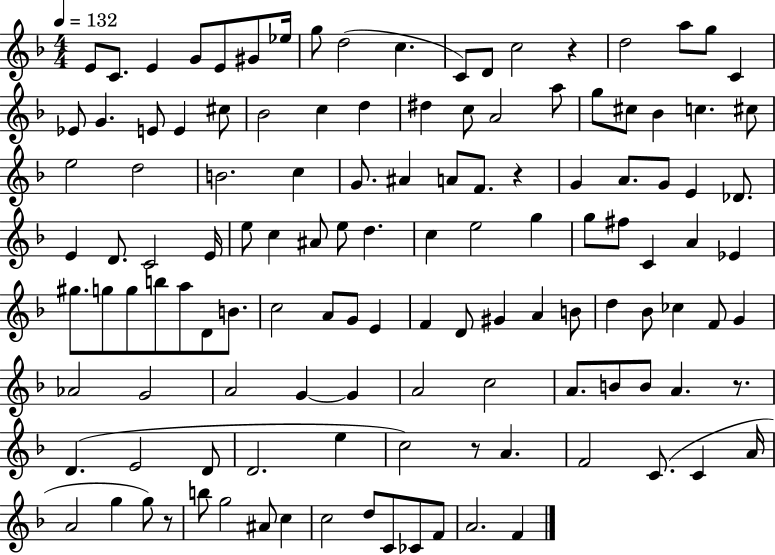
X:1
T:
M:4/4
L:1/8
Q:1/4=132
K:F
E C3/2 E2 G E ^G _e/2 | g (d4 c3 | C) D c4 z2 | d4 a g C2 |
_E G3 =E =E2 ^c | B4 c2 d2 | ^d2 c A4 a | g ^c B2 =c3 ^c |
e4 d4 | =B6 c2 | G3/2 ^A2 =A F3/2 z2 | G2 A3/2 G E2 _D3/2 |
E2 D3/2 C4 E/2 | e c2 ^A e d3 | c2 e4 g2 | g ^f C2 A2 _E2 |
^g3/2 =g =g =b a D =B3/2 | c4 A G E2 | F2 D ^G2 A2 =B | d2 B _c2 F G2 |
_A4 G4 | A4 G2- G2 | A4 c4 | A3/2 =B =B A3 z3/2 |
(D3 E4 D | D6 e2 | c4) z A3 | F4 (C3/2 C2 A/2 |
A4 g2 g) z | =b g4 ^A c2 | c4 d C _C F | A6 F2 |]